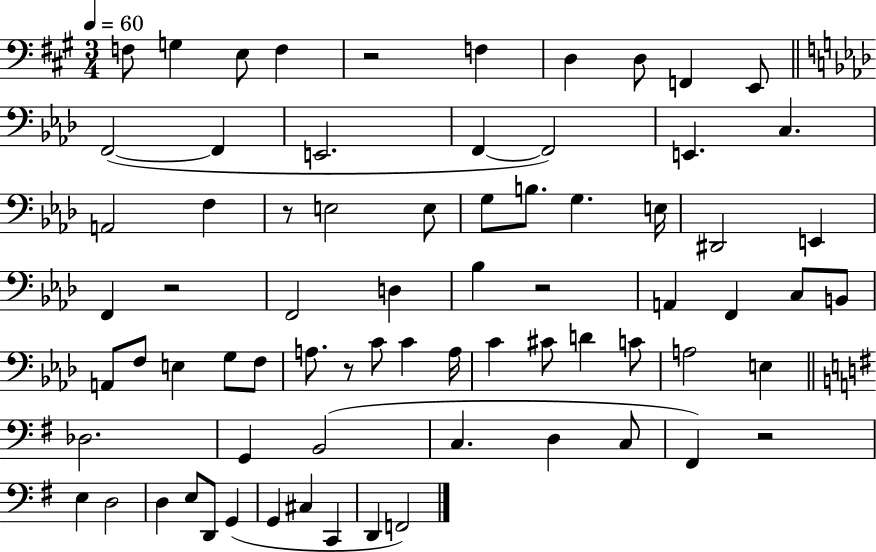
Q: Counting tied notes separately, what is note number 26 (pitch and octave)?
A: E2